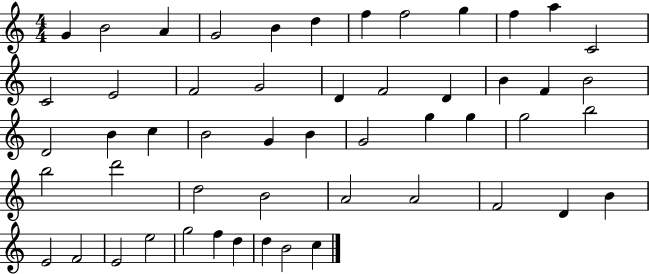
X:1
T:
M:4/4
L:1/8
K:C
G2 B4 A2 | G4 B2 d2 | f2 f4 g2 | f2 a2 C4 |
C4 E4 | F4 G4 | D2 F4 D2 | B2 F2 B4 |
D4 B2 c2 | B4 G2 B2 | G4 g2 g2 | g4 b4 |
b4 d'4 | d4 B4 | A4 A4 | F4 D2 B2 |
E4 F4 | E4 e4 | g4 f2 d2 | d2 B4 c2 |]